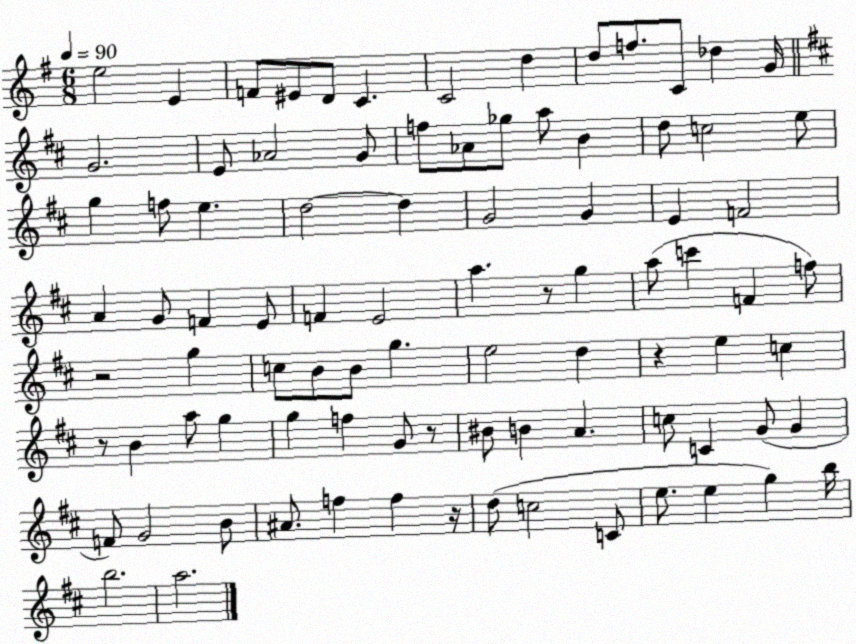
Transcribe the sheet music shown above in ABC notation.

X:1
T:
M:6/8
L:1/8
Q:1/4=90
K:G
e4 E2 | =F ^E D C3 | C4 d2 | d =f3/2 C _d2 G/2 ||
K:Bm
G6 | E _A4 G | =f _A _g =a B2 | d =c4 e |
g2 =f e3 | d4- d2 | G4 G2 | E2 =F4 |
A2 G =F2 E | =F2 E4 | a3 z g2 | (a =c'2 =F2 =f) |
z4 g2 | =c B B g3 | e4 d2 | z2 e2 =c2 |
z B2 a g2 | g2 =f2 G z | ^B =B2 A3 | =c =C2 (G G2 |
=F) G4 B | ^A3/2 =f2 =f2 z/2 | (d =c4 =C | e3/2 e2 g2) b/2 |
b6 | a6 |]